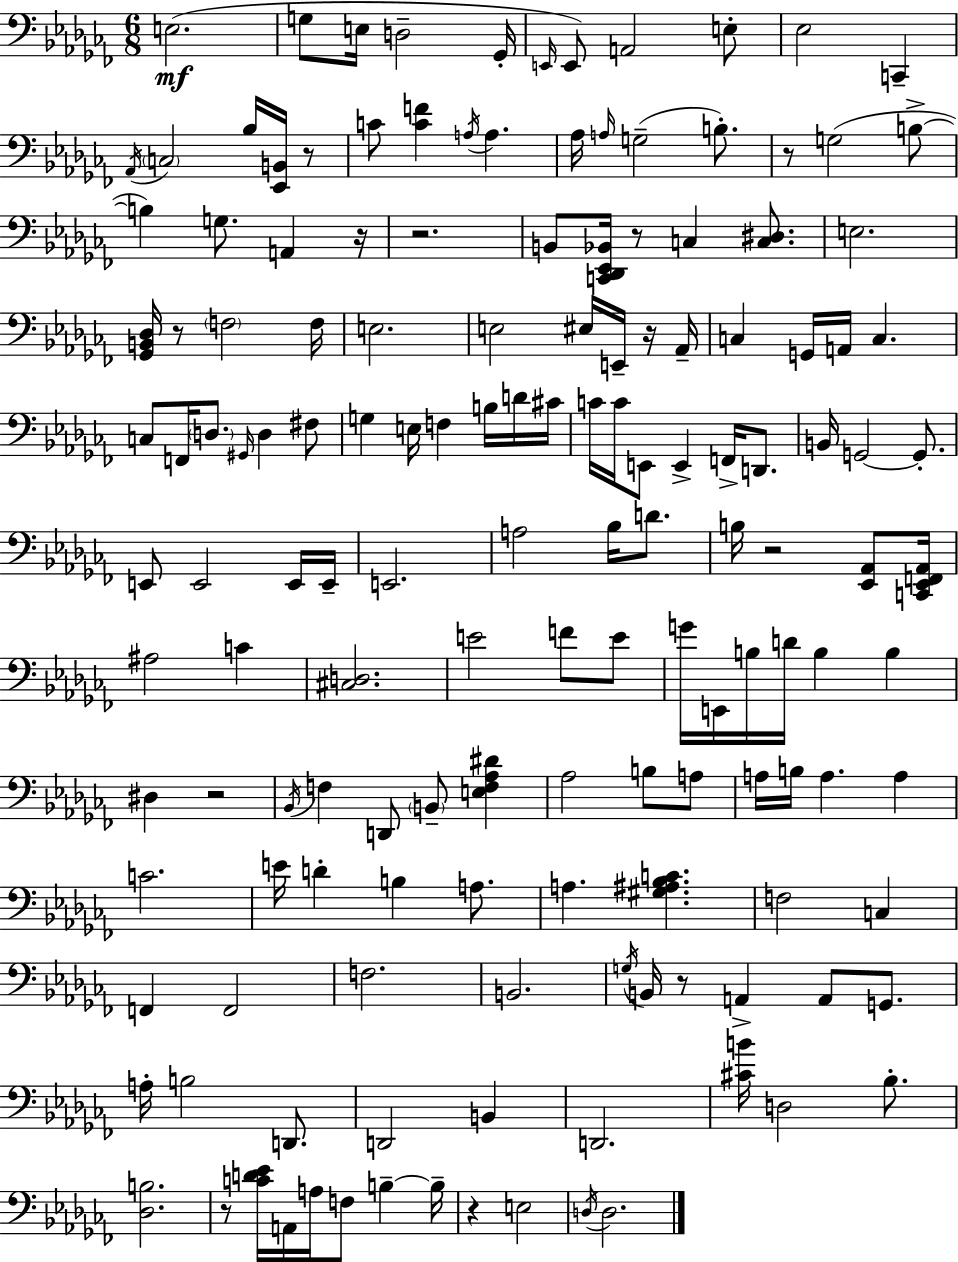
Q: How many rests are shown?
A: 12